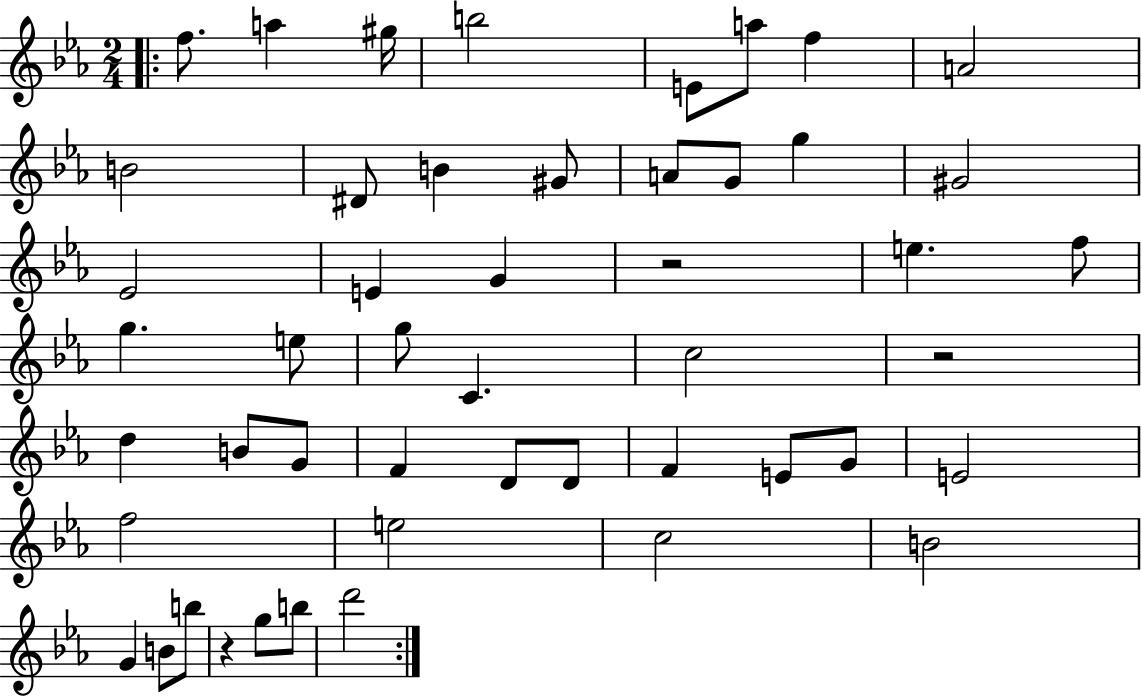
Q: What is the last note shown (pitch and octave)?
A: D6